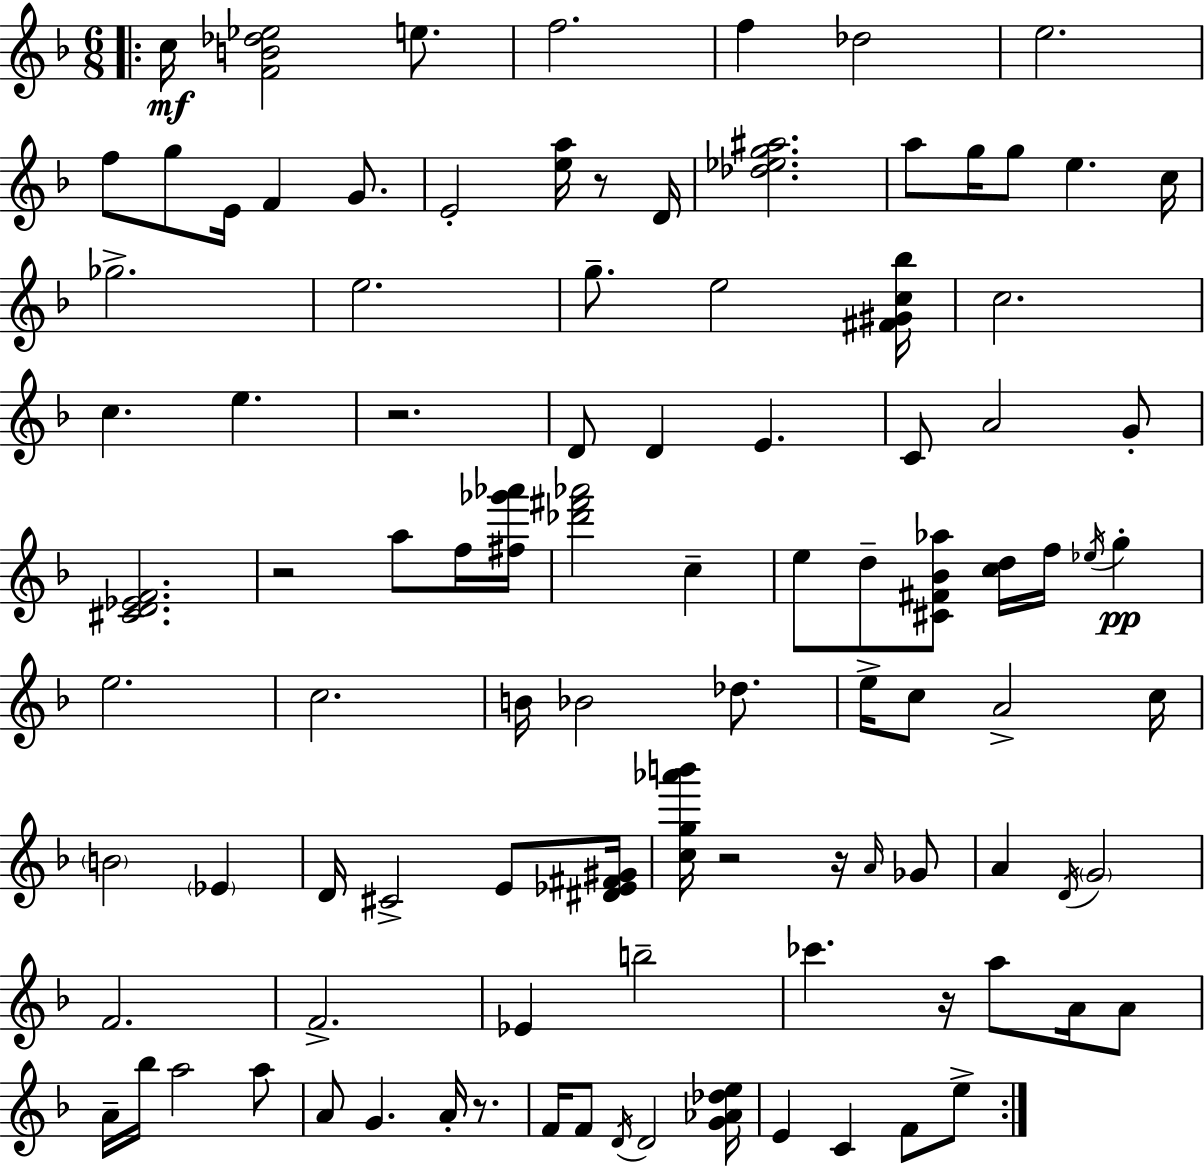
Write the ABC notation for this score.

X:1
T:
M:6/8
L:1/8
K:Dm
|: !mf!c/2 [F=B_d_e]4 =e3/2 | f6 | f2 _d4 | e6 |
f g E/2 F2 G3/2 | .E4 [ea]/2 z D/2 | [_d_eg^a]6 | a g/2 g e3 c/2 |
!accent!_g6 | e6 | !tenuto!g3/2 e4 [^F^Gcb]/2 | c6 |
c3 e3 | z6 | D D2 E3 | C A4 .G |
[^CD_EF]6 | z4 a f/2 [^f_g'_a']/2 | [_d'^f'_a']4 !tenuto!c2 | e !tenuto!d [^C^FB_a] [=cd]/2 =f/2 {/_e/2} !pp!.g2 |
e6 | c6 | =B/2 _B4 _d3/2 | !accent!e/2 c !accent!A4 c/2 |
=B4 _E2 | D/2 !accent!^C4 E [^D_E^F^G]/2 | [cg_a'=b']/2 z4 z/2 {=A/2} _G | A2 {/D/2} G4 |
F6 | !accent!F6 | _E2 !tenuto!=b4 | _c'3 z/2 a A/2 A |
!tenuto!A/2 b/2 a4 a | A G3 .A/2 z3/2 | F/2 F {/D/2} D4 [G_A_de]/2 | E2 C2 F !accent!e :|